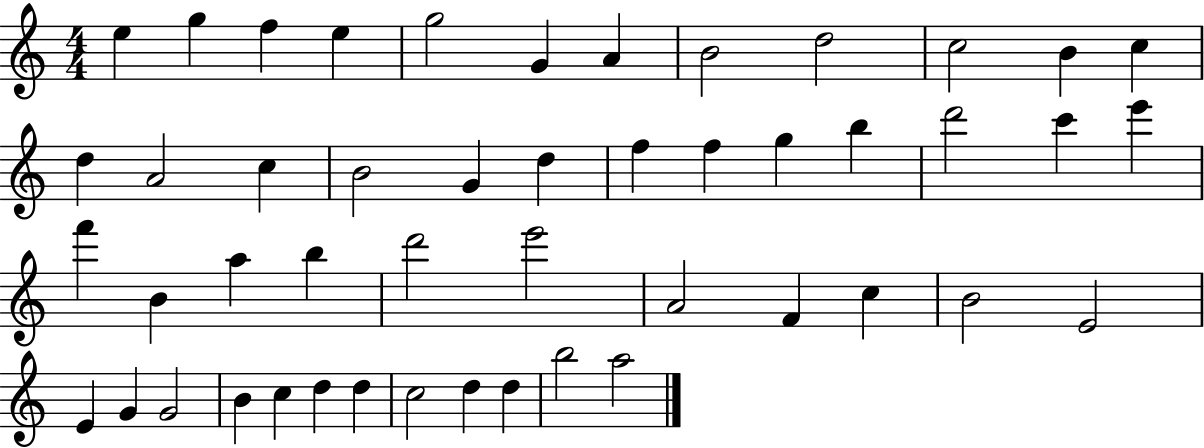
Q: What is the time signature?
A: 4/4